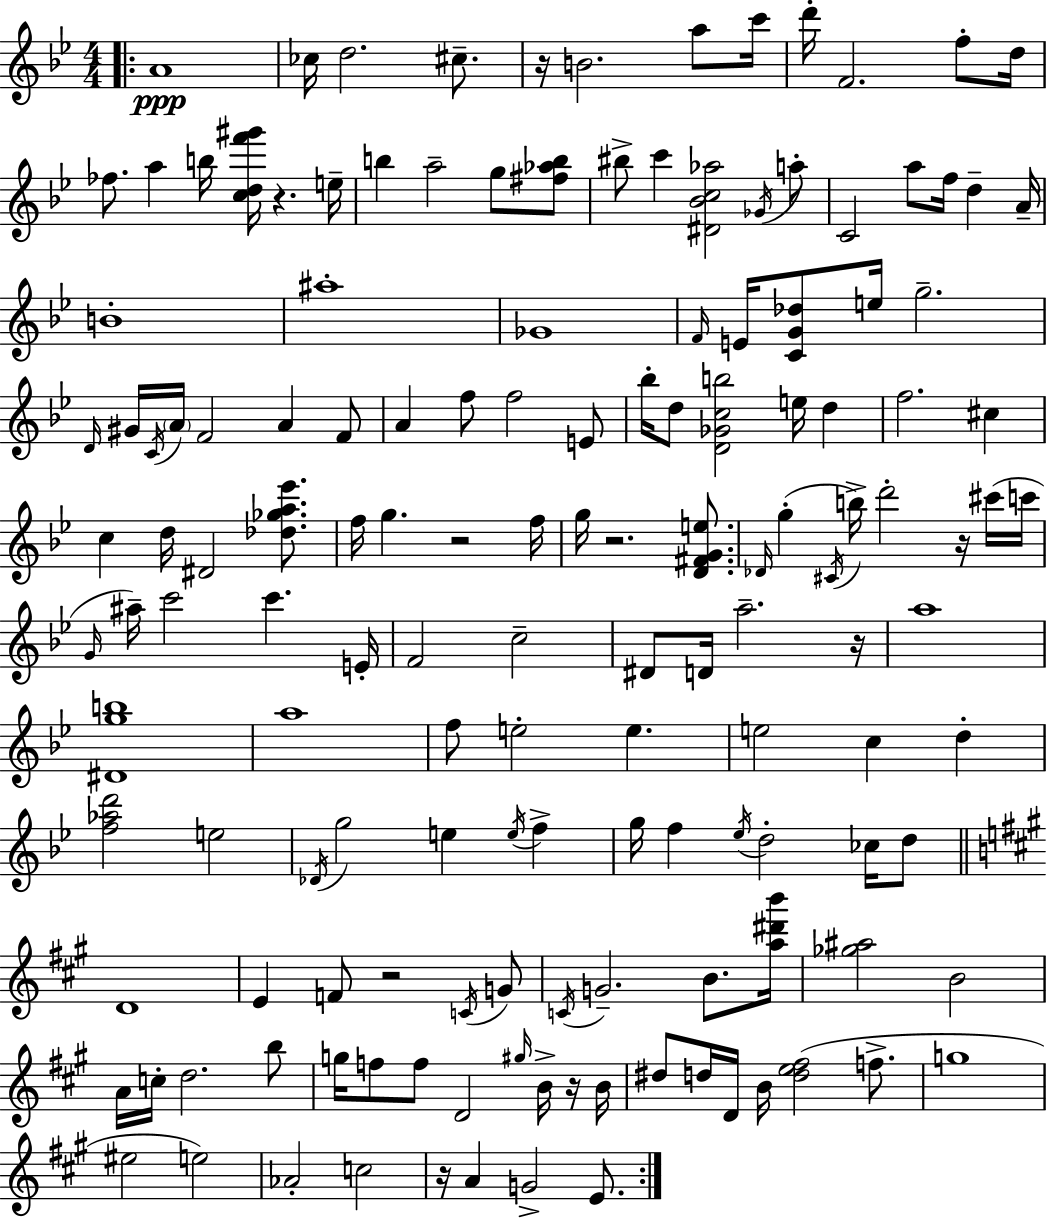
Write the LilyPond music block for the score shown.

{
  \clef treble
  \numericTimeSignature
  \time 4/4
  \key bes \major
  \repeat volta 2 { \bar ".|:" a'1\ppp | ces''16 d''2. cis''8.-- | r16 b'2. a''8 c'''16 | d'''16-. f'2. f''8-. d''16 | \break fes''8. a''4 b''16 <c'' d'' f''' gis'''>16 r4. e''16-- | b''4 a''2-- g''8 <fis'' aes'' b''>8 | bis''8-> c'''4 <dis' bes' c'' aes''>2 \acciaccatura { ges'16 } a''8-. | c'2 a''8 f''16 d''4-- a'16-- | \break b'1-. | ais''1-. | ges'1 | \grace { f'16 } e'16 <c' g' des''>8 e''16 g''2.-- | \break \grace { d'16 } gis'16 \acciaccatura { c'16 } \parenthesize a'16 f'2 a'4 f'8 | a'4 f''8 f''2 e'8 | bes''16-. d''8 <d' ges' c'' b''>2 e''16 d''4 | f''2. cis''4 | \break c''4 d''16 dis'2 <des'' ges'' a'' ees'''>8. | f''16 g''4. r2 f''16 | g''16 r2. <d' fis' g' e''>8. | \grace { des'16 }( g''4-. \acciaccatura { cis'16 }) b''16-> d'''2-. r16 cis'''16( c'''16 | \break \grace { g'16 }) ais''16-- c'''2 c'''4. e'16-. | f'2 c''2-- | dis'8 d'16 a''2.-- r16 | a''1 | \break <dis' g'' b''>1 | a''1 | f''8 e''2-. e''4. | e''2 c''4 d''4-. | \break <f'' aes'' d'''>2 e''2 | \acciaccatura { des'16 } g''2 e''4 \acciaccatura { e''16 } f''4-> | g''16 f''4 \acciaccatura { ees''16 } d''2-. ces''16 d''8 | \bar "||" \break \key a \major d'1 | e'4 f'8 r2 \acciaccatura { c'16 } g'8 | \acciaccatura { c'16 } g'2.-- b'8. <a'' dis''' b'''>16 | <ges'' ais''>2 b'2 | \break a'16 c''16-. d''2. b''8 | g''16 f''8 f''8 d'2 \grace { gis''16 } b'16-> r16 b'16 | dis''8 d''16 d'16 b'16 <d'' e'' fis''>2( f''8.-> | g''1 | \break eis''2 e''2) | aes'2-. c''2 | r16 a'4 g'2-> e'8. | }
}